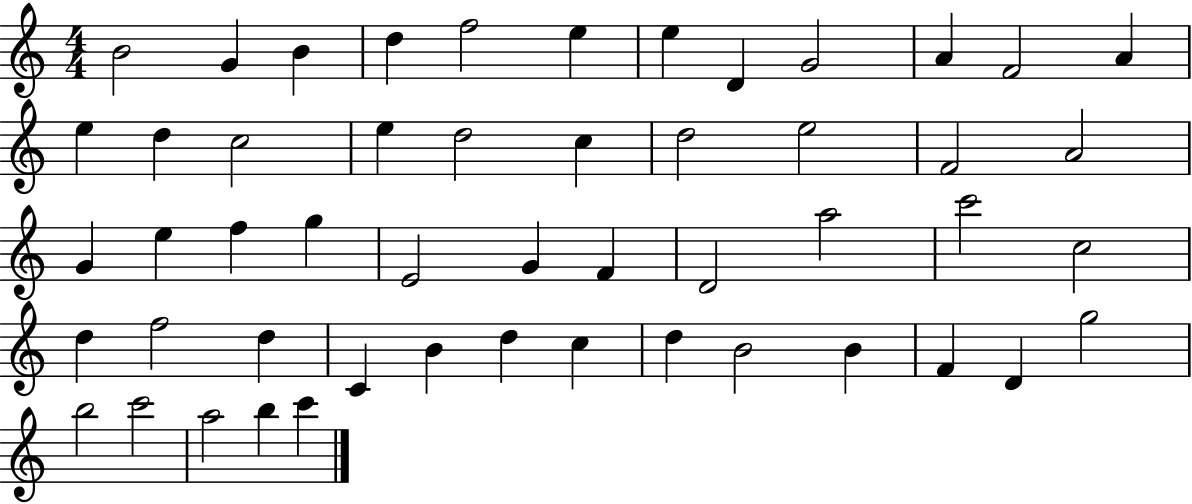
B4/h G4/q B4/q D5/q F5/h E5/q E5/q D4/q G4/h A4/q F4/h A4/q E5/q D5/q C5/h E5/q D5/h C5/q D5/h E5/h F4/h A4/h G4/q E5/q F5/q G5/q E4/h G4/q F4/q D4/h A5/h C6/h C5/h D5/q F5/h D5/q C4/q B4/q D5/q C5/q D5/q B4/h B4/q F4/q D4/q G5/h B5/h C6/h A5/h B5/q C6/q